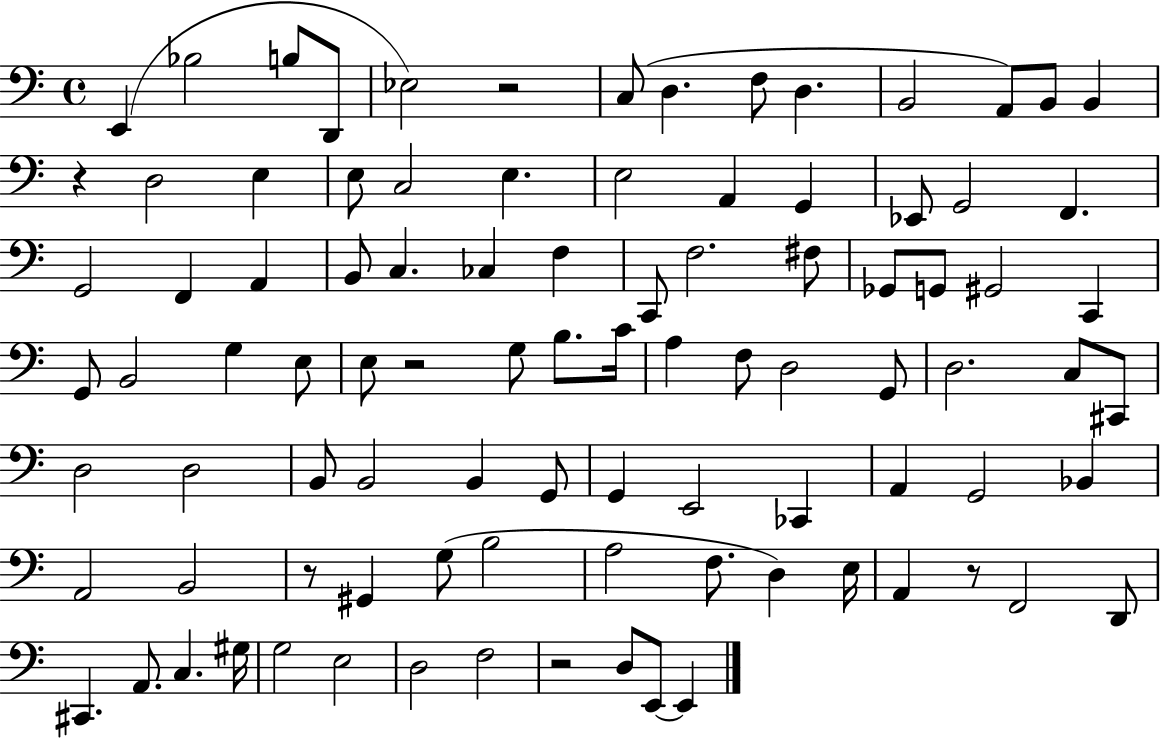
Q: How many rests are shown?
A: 6